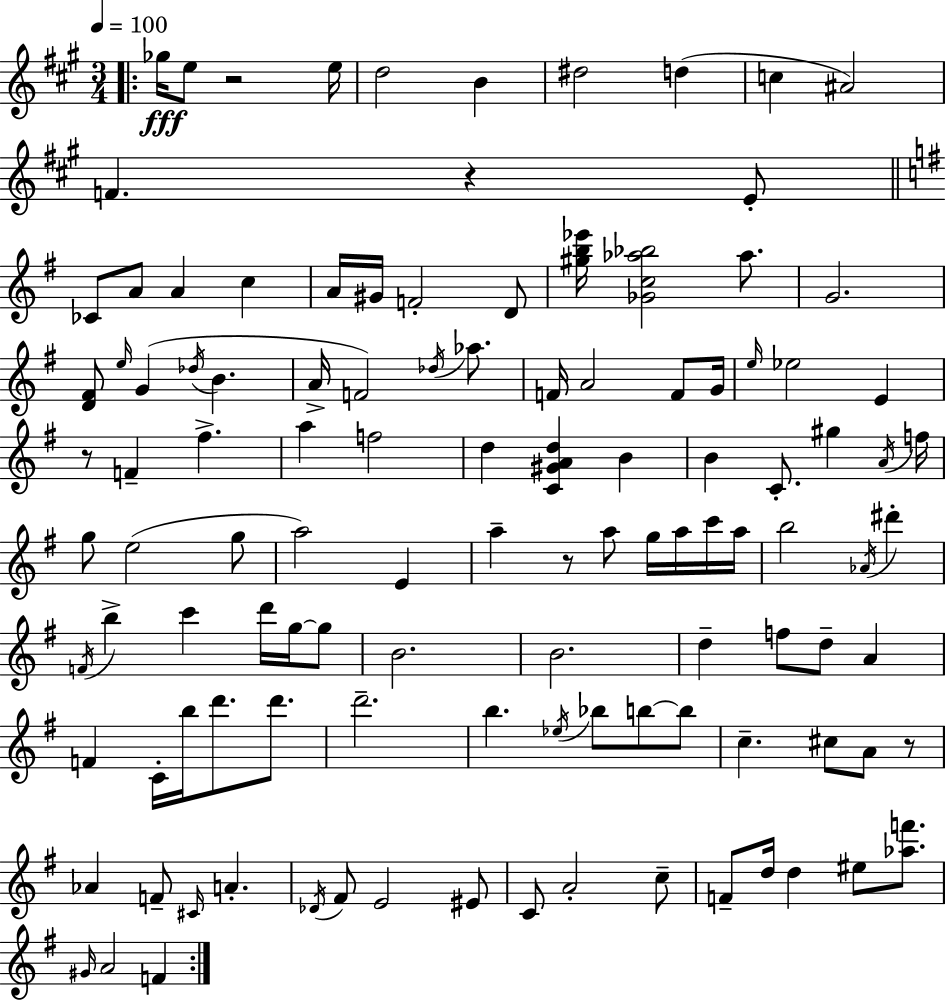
{
  \clef treble
  \numericTimeSignature
  \time 3/4
  \key a \major
  \tempo 4 = 100
  \repeat volta 2 { \bar ".|:" ges''16\fff e''8 r2 e''16 | d''2 b'4 | dis''2 d''4( | c''4 ais'2) | \break f'4. r4 e'8-. | \bar "||" \break \key e \minor ces'8 a'8 a'4 c''4 | a'16 gis'16 f'2-. d'8 | <gis'' b'' ees'''>16 <ges' c'' aes'' bes''>2 aes''8. | g'2. | \break <d' fis'>8 \grace { e''16 } g'4( \acciaccatura { des''16 } b'4. | a'16-> f'2) \acciaccatura { des''16 } aes''8. | f'16 a'2 f'8 g'16 | \grace { e''16 } ees''2 e'4 | \break r8 f'4-- fis''4.-> | a''4 f''2 | d''4 <c' gis' a' d''>4 b'4 | b'4 c'8.-. gis''4 \acciaccatura { a'16 } f''16 | \break g''8 e''2( g''8 | a''2) e'4 | a''4-- r8 a''8 g''16 a''16 c'''16 a''16 | b''2 \acciaccatura { aes'16 } dis'''4-. | \break \acciaccatura { f'16 } b''4-> c'''4 d'''16 g''16~ g''8 | b'2. | b'2. | d''4-- f''8 d''8-- a'4 | \break f'4 c'16-. b''16 d'''8. d'''8. | d'''2.-- | b''4. \acciaccatura { ees''16 } bes''8 b''8~ b''8 | c''4.-- cis''8 a'8 r8 | \break aes'4 f'8-- \grace { cis'16 } a'4.-. | \acciaccatura { des'16 } fis'8 e'2 eis'8 | c'8 a'2-. c''8-- | f'8-- d''16 d''4 eis''8 <aes'' f'''>8. | \break \grace { gis'16 } a'2 f'4 | }
}